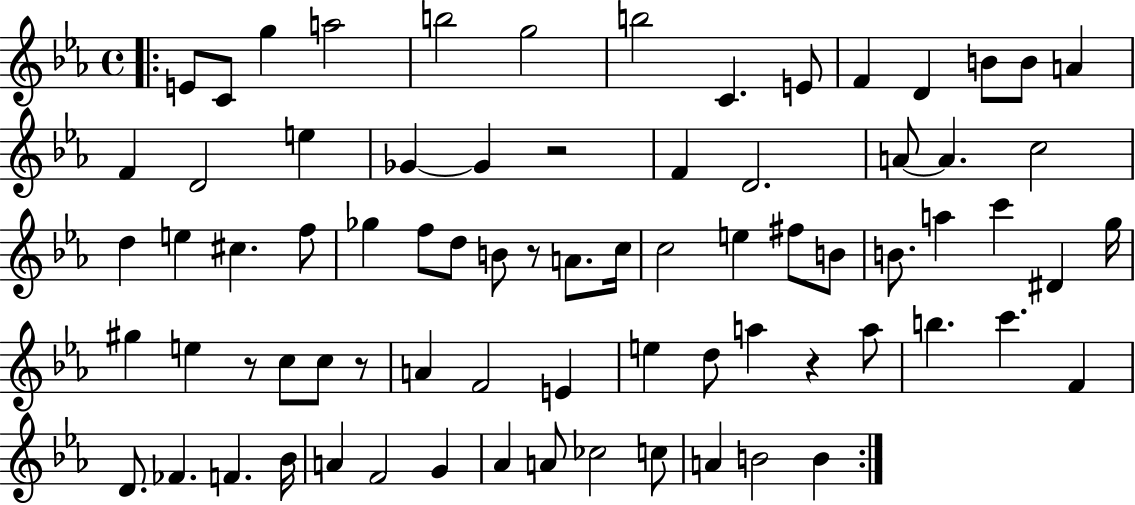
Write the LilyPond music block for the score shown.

{
  \clef treble
  \time 4/4
  \defaultTimeSignature
  \key ees \major
  \repeat volta 2 { \bar ".|:" e'8 c'8 g''4 a''2 | b''2 g''2 | b''2 c'4. e'8 | f'4 d'4 b'8 b'8 a'4 | \break f'4 d'2 e''4 | ges'4~ ges'4 r2 | f'4 d'2. | a'8~ a'4. c''2 | \break d''4 e''4 cis''4. f''8 | ges''4 f''8 d''8 b'8 r8 a'8. c''16 | c''2 e''4 fis''8 b'8 | b'8. a''4 c'''4 dis'4 g''16 | \break gis''4 e''4 r8 c''8 c''8 r8 | a'4 f'2 e'4 | e''4 d''8 a''4 r4 a''8 | b''4. c'''4. f'4 | \break d'8. fes'4. f'4. bes'16 | a'4 f'2 g'4 | aes'4 a'8 ces''2 c''8 | a'4 b'2 b'4 | \break }
}